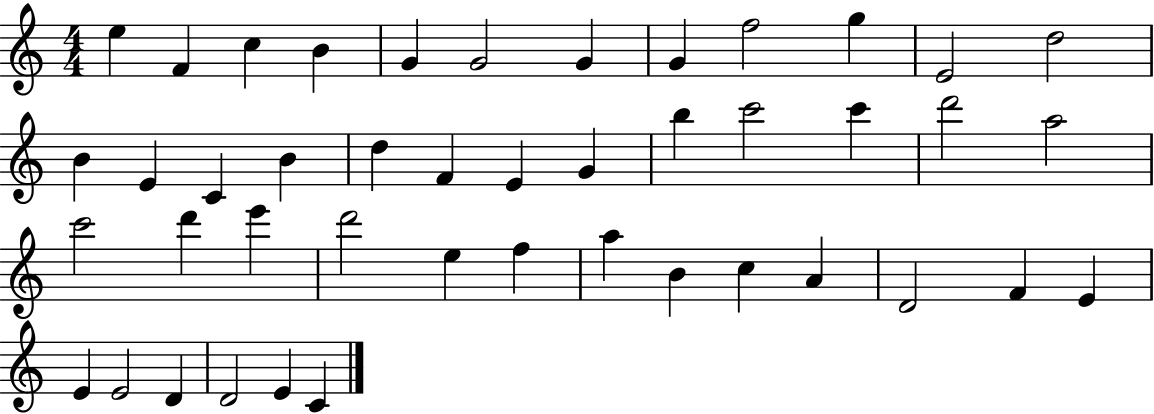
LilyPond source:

{
  \clef treble
  \numericTimeSignature
  \time 4/4
  \key c \major
  e''4 f'4 c''4 b'4 | g'4 g'2 g'4 | g'4 f''2 g''4 | e'2 d''2 | \break b'4 e'4 c'4 b'4 | d''4 f'4 e'4 g'4 | b''4 c'''2 c'''4 | d'''2 a''2 | \break c'''2 d'''4 e'''4 | d'''2 e''4 f''4 | a''4 b'4 c''4 a'4 | d'2 f'4 e'4 | \break e'4 e'2 d'4 | d'2 e'4 c'4 | \bar "|."
}